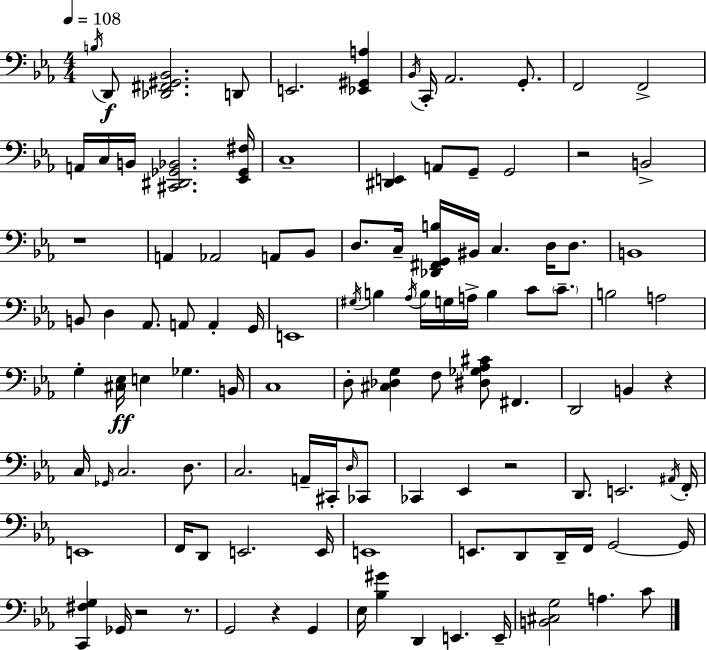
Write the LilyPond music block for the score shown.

{
  \clef bass
  \numericTimeSignature
  \time 4/4
  \key c \minor
  \tempo 4 = 108
  \acciaccatura { b16 }\f d,8 <des, fis, gis, bes,>2. d,8 | e,2. <ees, gis, a>4 | \acciaccatura { bes,16 } c,16-. aes,2. g,8.-. | f,2 f,2-> | \break a,16 c16 b,16 <cis, dis, ges, bes,>2. <ees, ges, fis>16 | c1-- | <dis, e,>4 a,8 g,8-- g,2 | r2 b,2-> | \break r1 | a,4 aes,2 a,8 bes,8 | d8. c16-- <des, fis, g, b>16 bis,16 c4. d16 d8. | b,1 | \break b,8 d4 aes,8. a,8 a,4-. g,16 | e,1 | \acciaccatura { gis16 } b4 \acciaccatura { aes16 } b16 g16 a16-> b4 c'8 \parenthesize c'8.-- | b2 a2 | \break g4-. <cis ees>16\ff e4 ges4. b,16 | c1 | d8-. <cis des g>4 f8 <dis ges aes cis'>8 fis,4. | d,2 b,4 r4 | \break c16 \grace { ges,16 } c2. d8. | c2. a,16-- cis,16-. \grace { d16 } ces,8 | ces,4 ees,4 r2 | d,8. e,2. \acciaccatura { ais,16 } f,16-. | \break e,1 | f,16 d,8 e,2. e,16 | e,1 | e,8. d,8 d,16-- f,16 g,2~ g,16 | \break <c, fis g>4 ges,16 r2 r8. | g,2 r4 g,4 | ees16 <bes gis'>4 d,4 e,4. e,16-- | <b, cis g>2 a4. c'8 | \break \bar "|."
}